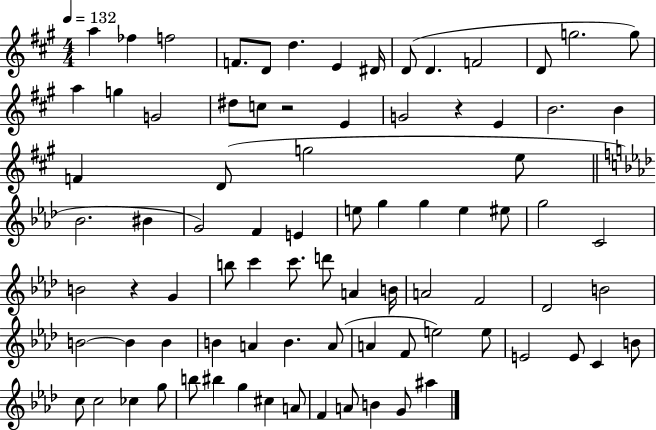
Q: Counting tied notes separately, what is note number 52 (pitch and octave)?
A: B4